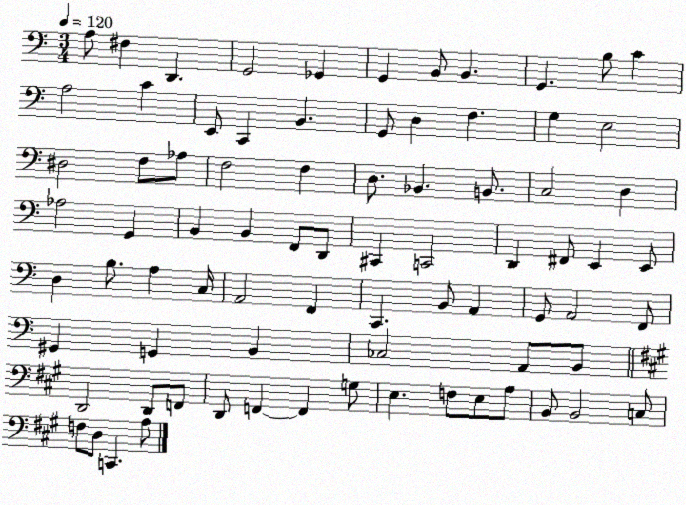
X:1
T:
M:3/4
L:1/8
Q:1/4=120
K:C clef=bass
A, ^F,2 D,,3 | G,,4 _G,,2 | G,,2 B,, B,,3 | G,,3 B, C2 |
A,4 C2 | E,, C,,2 B,,3 | G,, D,2 F,3 | G,2 E,4 |
^D,4 F, _A, | F,4 F,2 | D,3/2 _B,,3 =B,,3/2 | C,4 D,2 |
_A,4 G,,2 | B,,2 B,,2 F,, D,, | ^C,,2 =C,,4 | D,,2 ^F,, E,,2 E,, |
D,2 B,3/2 A,2 C,/2 | A,,4 F,,2 | C,,3 B,, A,,2 | G,, A,,4 F,, |
^G,,2 =G,,2 B,,2 | _C,4 A,, B,, ||
K:A clef=bass
D,,4 D,, =F,, | D,, =F,,2- =F,,2 =G, | E,3 =F, E, A, | B,, B,,4 =C, |
=F, D, =C,,3 A, |]